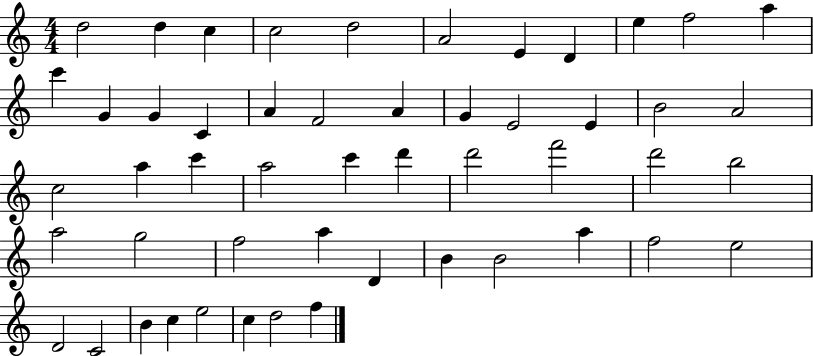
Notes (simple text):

D5/h D5/q C5/q C5/h D5/h A4/h E4/q D4/q E5/q F5/h A5/q C6/q G4/q G4/q C4/q A4/q F4/h A4/q G4/q E4/h E4/q B4/h A4/h C5/h A5/q C6/q A5/h C6/q D6/q D6/h F6/h D6/h B5/h A5/h G5/h F5/h A5/q D4/q B4/q B4/h A5/q F5/h E5/h D4/h C4/h B4/q C5/q E5/h C5/q D5/h F5/q